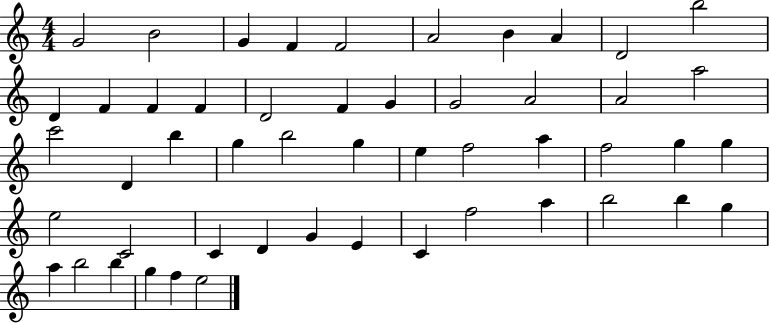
X:1
T:
M:4/4
L:1/8
K:C
G4 B4 | G2 F2 F4 | A4 B2 A2 | D4 b4 |
D2 F2 F2 F2 | D4 F2 G2 | G4 A4 | A4 a4 |
c'4 D2 b2 | g2 b4 g2 | e2 f4 a2 | f4 g2 g2 |
e4 C4 | C2 D2 G2 E2 | C2 f4 a2 | b4 b2 g2 |
a2 b4 b2 | g2 f2 e4 |]